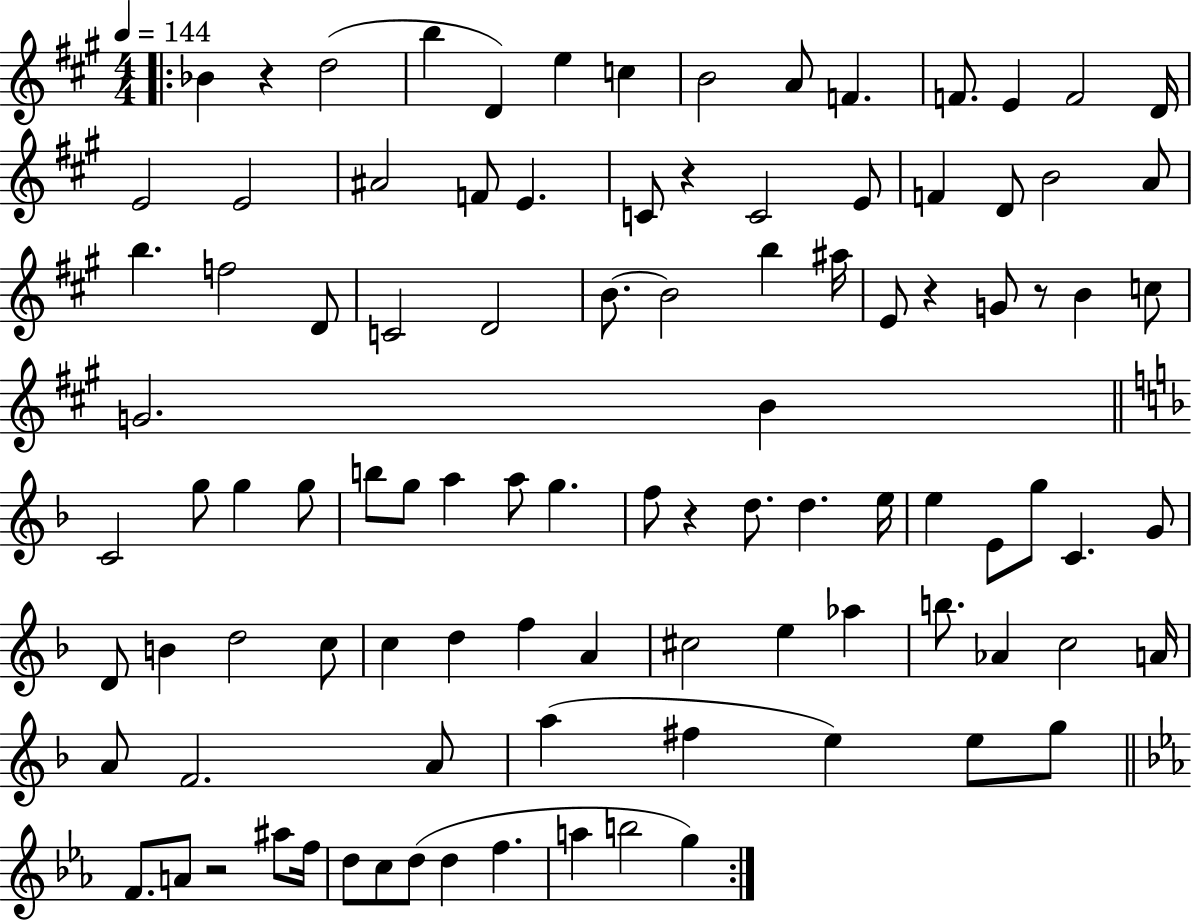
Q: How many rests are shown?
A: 6